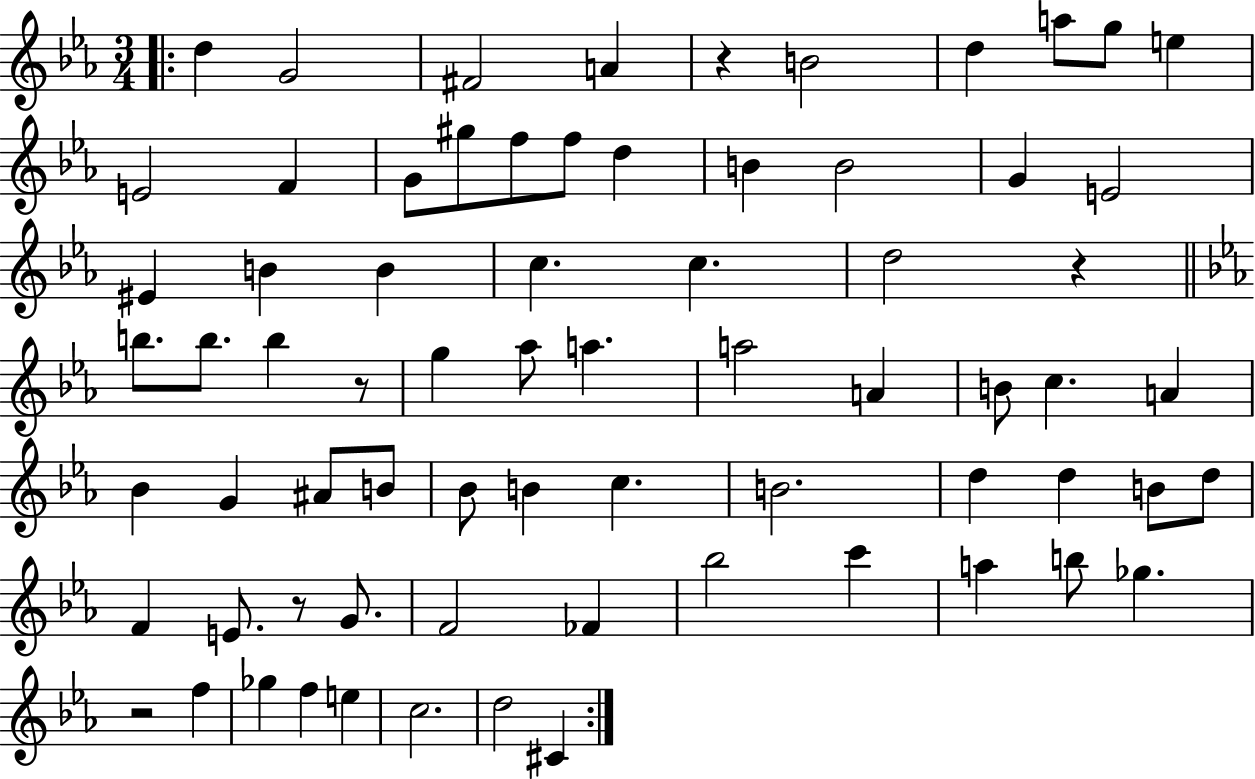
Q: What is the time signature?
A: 3/4